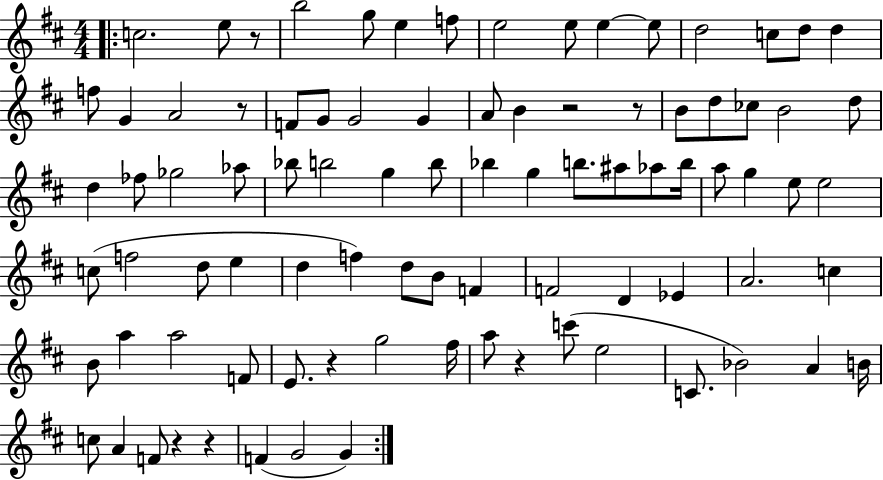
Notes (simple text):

C5/h. E5/e R/e B5/h G5/e E5/q F5/e E5/h E5/e E5/q E5/e D5/h C5/e D5/e D5/q F5/e G4/q A4/h R/e F4/e G4/e G4/h G4/q A4/e B4/q R/h R/e B4/e D5/e Cb5/e B4/h D5/e D5/q Fb5/e Gb5/h Ab5/e Bb5/e B5/h G5/q B5/e Bb5/q G5/q B5/e. A#5/e Ab5/e B5/s A5/e G5/q E5/e E5/h C5/e F5/h D5/e E5/q D5/q F5/q D5/e B4/e F4/q F4/h D4/q Eb4/q A4/h. C5/q B4/e A5/q A5/h F4/e E4/e. R/q G5/h F#5/s A5/e R/q C6/e E5/h C4/e. Bb4/h A4/q B4/s C5/e A4/q F4/e R/q R/q F4/q G4/h G4/q